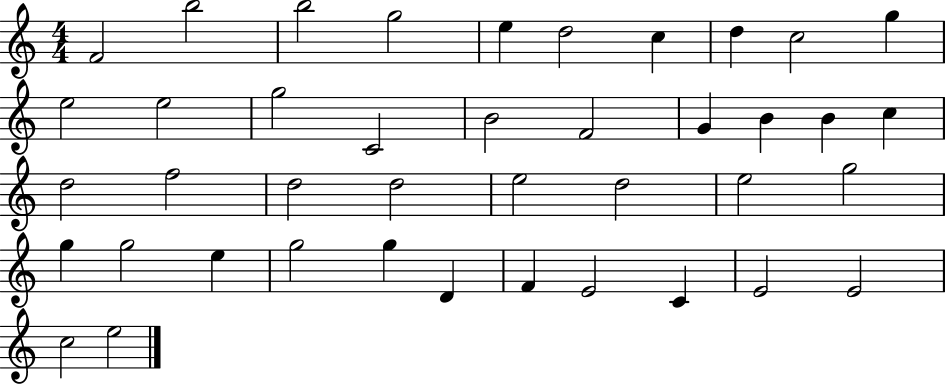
F4/h B5/h B5/h G5/h E5/q D5/h C5/q D5/q C5/h G5/q E5/h E5/h G5/h C4/h B4/h F4/h G4/q B4/q B4/q C5/q D5/h F5/h D5/h D5/h E5/h D5/h E5/h G5/h G5/q G5/h E5/q G5/h G5/q D4/q F4/q E4/h C4/q E4/h E4/h C5/h E5/h